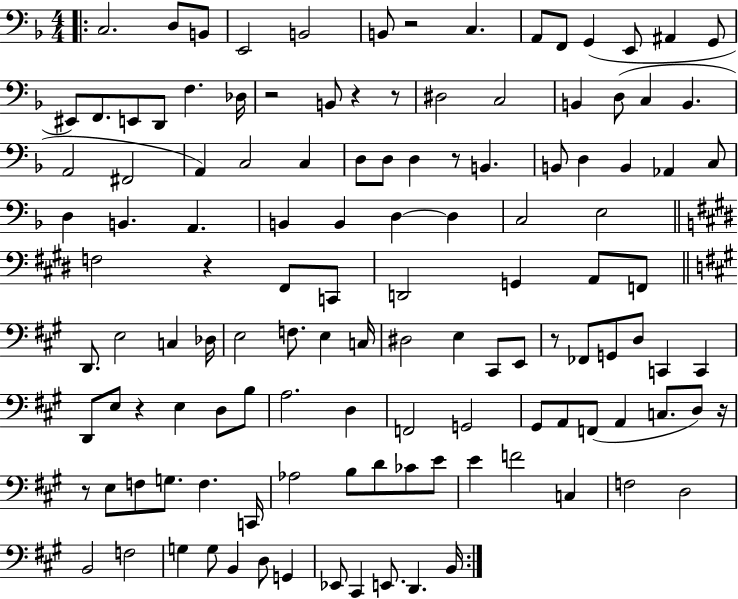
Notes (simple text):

C3/h. D3/e B2/e E2/h B2/h B2/e R/h C3/q. A2/e F2/e G2/q E2/e A#2/q G2/e E#2/e F2/e. E2/e D2/e F3/q. Db3/s R/h B2/e R/q R/e D#3/h C3/h B2/q D3/e C3/q B2/q. A2/h F#2/h A2/q C3/h C3/q D3/e D3/e D3/q R/e B2/q. B2/e D3/q B2/q Ab2/q C3/e D3/q B2/q. A2/q. B2/q B2/q D3/q D3/q C3/h E3/h F3/h R/q F#2/e C2/e D2/h G2/q A2/e F2/e D2/e. E3/h C3/q Db3/s E3/h F3/e. E3/q C3/s D#3/h E3/q C#2/e E2/e R/e Fb2/e G2/e D3/e C2/q C2/q D2/e E3/e R/q E3/q D3/e B3/e A3/h. D3/q F2/h G2/h G#2/e A2/e F2/e A2/q C3/e. D3/e R/s R/e E3/e F3/e G3/e. F3/q. C2/s Ab3/h B3/e D4/e Cb4/e E4/e E4/q F4/h C3/q F3/h D3/h B2/h F3/h G3/q G3/e B2/q D3/e G2/q Eb2/e C#2/q E2/e. D2/q. B2/s